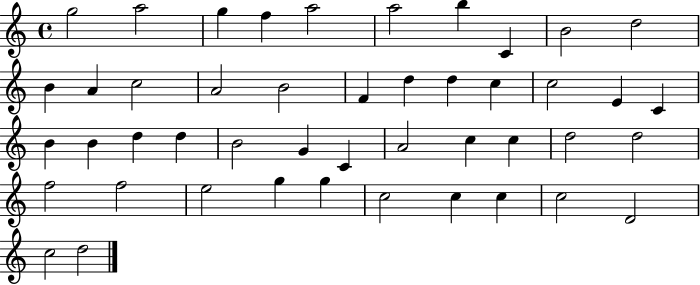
{
  \clef treble
  \time 4/4
  \defaultTimeSignature
  \key c \major
  g''2 a''2 | g''4 f''4 a''2 | a''2 b''4 c'4 | b'2 d''2 | \break b'4 a'4 c''2 | a'2 b'2 | f'4 d''4 d''4 c''4 | c''2 e'4 c'4 | \break b'4 b'4 d''4 d''4 | b'2 g'4 c'4 | a'2 c''4 c''4 | d''2 d''2 | \break f''2 f''2 | e''2 g''4 g''4 | c''2 c''4 c''4 | c''2 d'2 | \break c''2 d''2 | \bar "|."
}